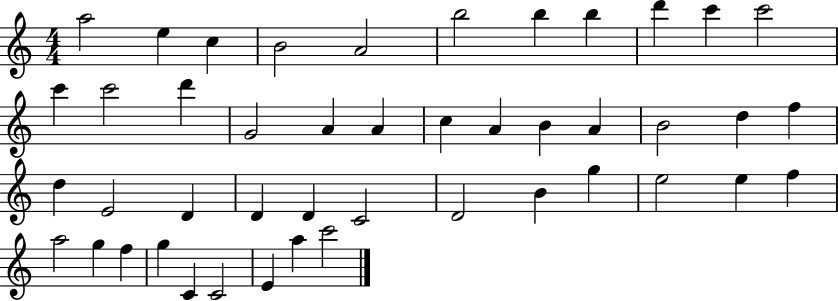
X:1
T:
M:4/4
L:1/8
K:C
a4 e2 c2 | B4 A4 | b4 b2 b2 | d'2 c'2 c'4 |
c'2 c'4 d'2 | G4 A2 A2 | c2 A2 B2 A2 | B4 d2 f2 |
d2 E4 D2 | D2 D2 C4 | D4 B2 g2 | e4 e2 f2 |
a4 g2 f2 | g2 C2 C4 | E2 a2 c'4 |]